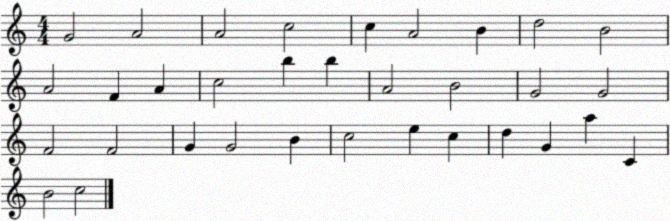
X:1
T:
M:4/4
L:1/8
K:C
G4 A4 | A4 c4 | c2 A4 B2 | d4 B4 |
A4 F2 A2 | c4 b2 b2 | A4 B4 | G4 G4 |
F4 F4 | G2 G4 B2 | c4 e2 c2 | d2 G2 a2 C2 |
B4 c4 |]